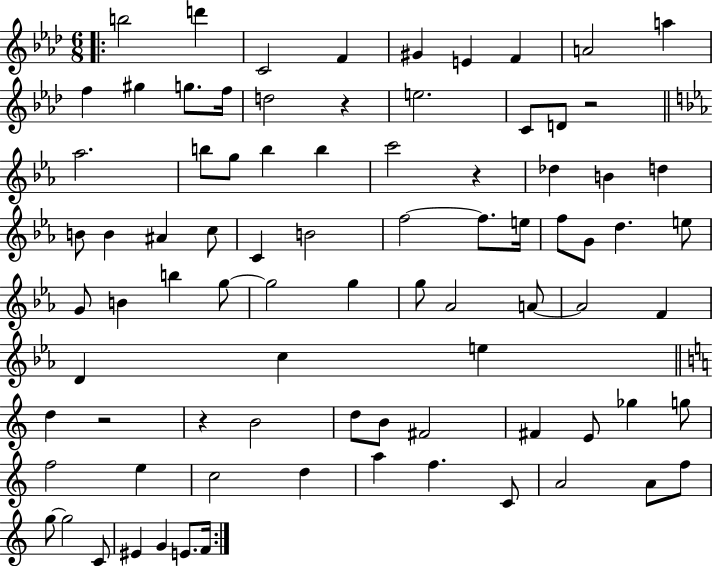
X:1
T:
M:6/8
L:1/8
K:Ab
|: =b4 =d'2 | C4 F2 | ^G2 =E2 F2 | =A4 =a2 |
f2 ^g2 =g3/2 f/2 | =d4 z2 | =e6 | C =D z4 ||
K:Eb
a6 | =b g =b2 =b2 | c'4 z2 | _d2 =B2 =d2 |
=B =B2 ^A2 c | C2 =B4 | f4- f3/2 =e/2 | f G d3 =e |
G =B2 =b2 g- | g4 g2 | g A4 =A- | =A4 F2 |
D2 c2 =e2 ||
K:C
d2 z4 | z2 B4 | d B ^F4 | ^F2 E _g2 =g |
f4 e2 | c4 d2 | a2 f3 C | A4 A f |
g- g4 C | ^E2 G2 =E3/2 F/2 :|